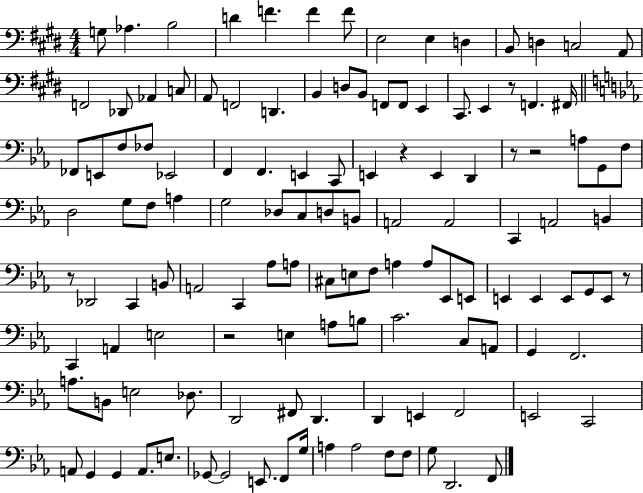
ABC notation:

X:1
T:
M:4/4
L:1/8
K:E clef=bass
=G, _A,3 B,4 | =D2 =F3 =F2 =F | E,4 E,2 =D,2 | B,, =D,2 =C,4 A,, |
=F,,4 _D,, _A,,2 =C, | A,, =F,,4 =D,,3 | B,,2 =D, B,, =F,, =F,, E,,2 | C,,3/2 E,,2 z =F,,3 ^F,,/2 ||
K:Eb clef=bass
_F,, =E,, =F, _F, _E,,4 | F,,2 F,,3 =E,,2 C,, | =E,,2 z2 =E,,2 D,,2 | z z4 =A, G,, F, |
D,4 G, F, =A,2 | G,4 _D, C, =D, =B,, | =A,,4 =A,,4 | C,,2 =A,,4 =B,,2 |
z _D,,4 C,,2 =B,, | =A,,4 C,,2 _A, =A, | ^C, =E, F, =A,2 =A, _E,, =E,, | =E,,2 =E,,2 =E,, G,, =E,, z |
C,,2 =A,,2 =E,4 | z4 =E,2 =A, =B, | C6 C, =A,, | G,,2 F,,6 |
=A,3/2 =B,, =E,4 _D,3/2 | D,,4 ^F,, D,,3 | D,,2 =E,,2 F,,4 | =E,,4 C,,4 |
=A,, G,,2 G,,2 =A,,3/2 =E,3/2 | _G,,- _G,,4 =E,,3/2 F,, =G,/2 | =A,2 =A,4 F, F, | G, D,,6 F,, |]